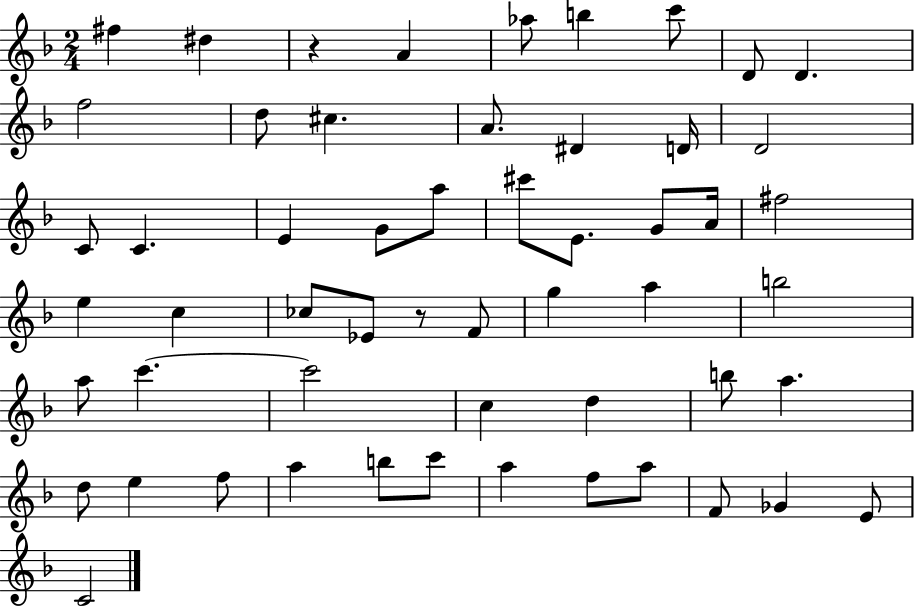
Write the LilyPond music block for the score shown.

{
  \clef treble
  \numericTimeSignature
  \time 2/4
  \key f \major
  fis''4 dis''4 | r4 a'4 | aes''8 b''4 c'''8 | d'8 d'4. | \break f''2 | d''8 cis''4. | a'8. dis'4 d'16 | d'2 | \break c'8 c'4. | e'4 g'8 a''8 | cis'''8 e'8. g'8 a'16 | fis''2 | \break e''4 c''4 | ces''8 ees'8 r8 f'8 | g''4 a''4 | b''2 | \break a''8 c'''4.~ | c'''2 | c''4 d''4 | b''8 a''4. | \break d''8 e''4 f''8 | a''4 b''8 c'''8 | a''4 f''8 a''8 | f'8 ges'4 e'8 | \break c'2 | \bar "|."
}